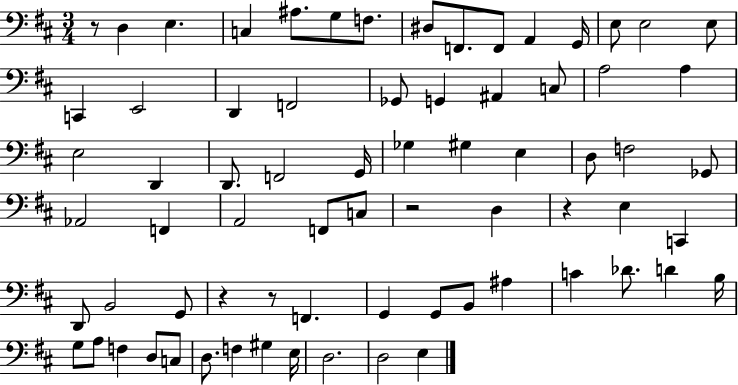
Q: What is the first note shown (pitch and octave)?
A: D3